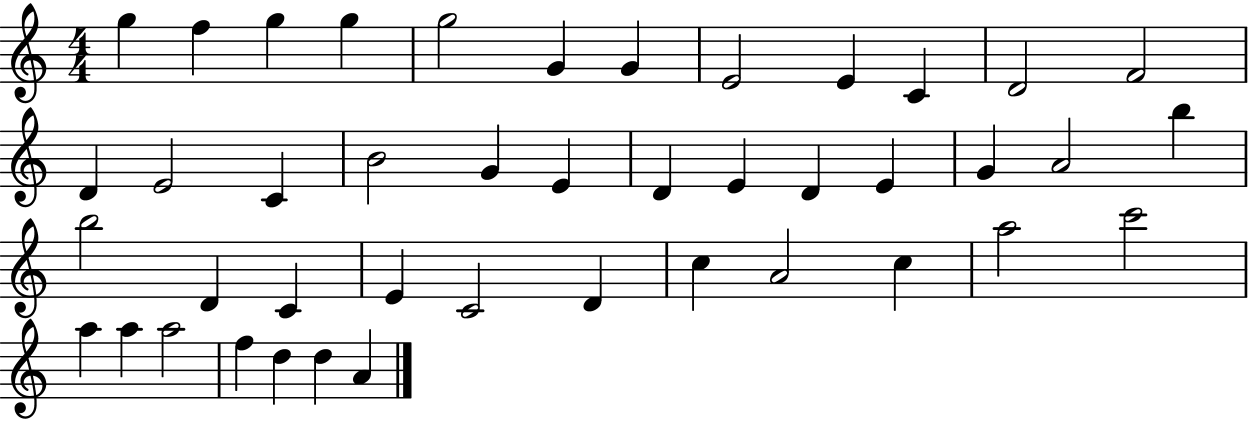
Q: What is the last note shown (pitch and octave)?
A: A4